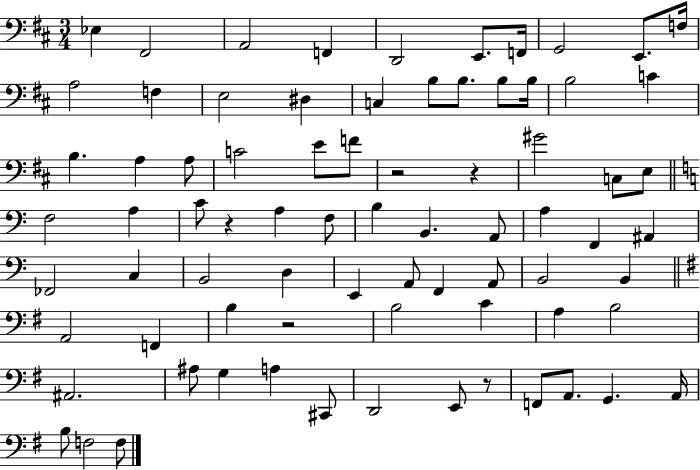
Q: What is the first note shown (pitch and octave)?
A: Eb3